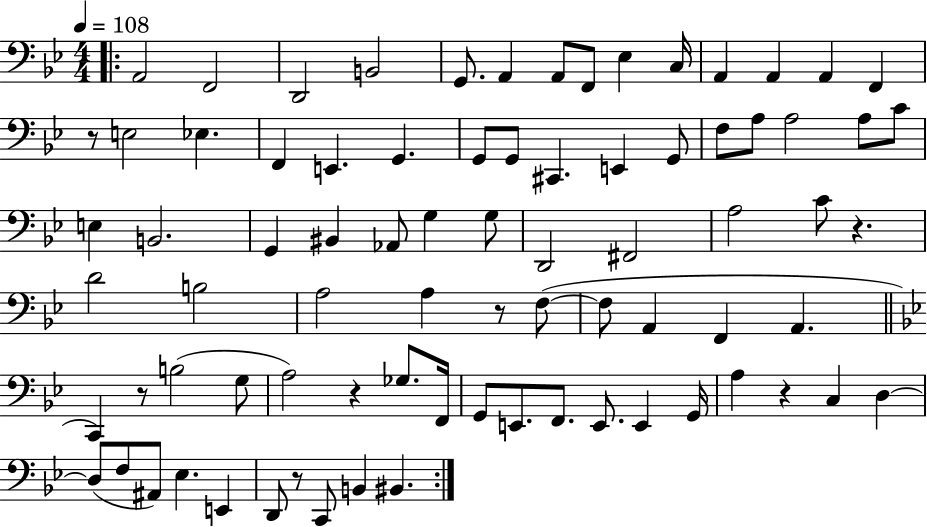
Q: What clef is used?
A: bass